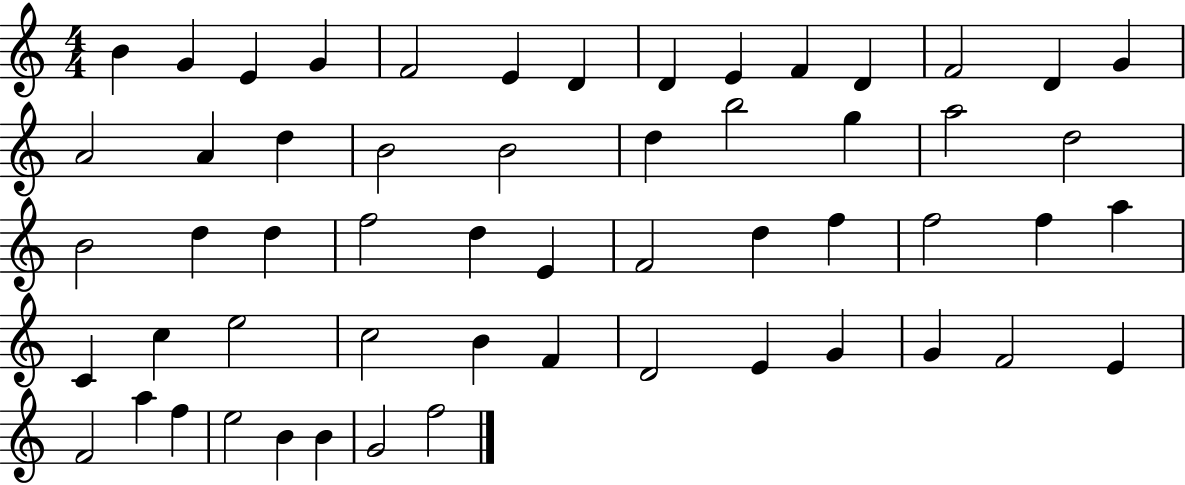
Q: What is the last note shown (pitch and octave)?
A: F5